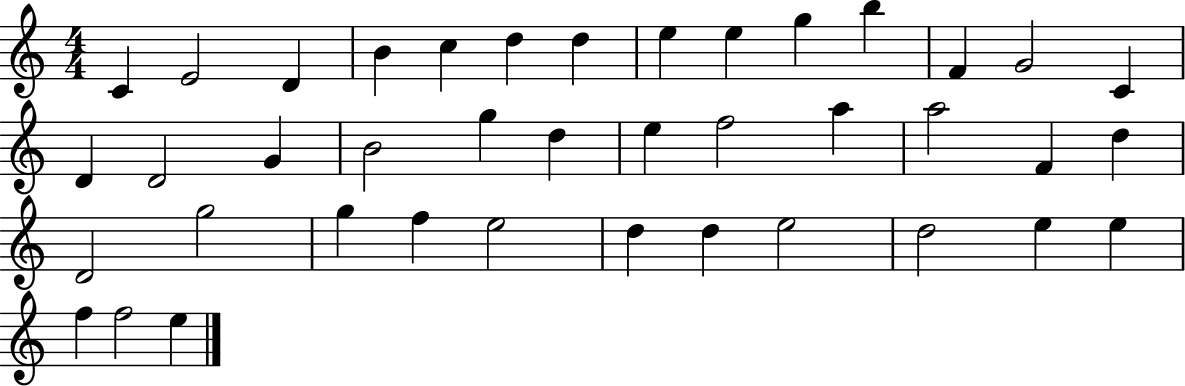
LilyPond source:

{
  \clef treble
  \numericTimeSignature
  \time 4/4
  \key c \major
  c'4 e'2 d'4 | b'4 c''4 d''4 d''4 | e''4 e''4 g''4 b''4 | f'4 g'2 c'4 | \break d'4 d'2 g'4 | b'2 g''4 d''4 | e''4 f''2 a''4 | a''2 f'4 d''4 | \break d'2 g''2 | g''4 f''4 e''2 | d''4 d''4 e''2 | d''2 e''4 e''4 | \break f''4 f''2 e''4 | \bar "|."
}